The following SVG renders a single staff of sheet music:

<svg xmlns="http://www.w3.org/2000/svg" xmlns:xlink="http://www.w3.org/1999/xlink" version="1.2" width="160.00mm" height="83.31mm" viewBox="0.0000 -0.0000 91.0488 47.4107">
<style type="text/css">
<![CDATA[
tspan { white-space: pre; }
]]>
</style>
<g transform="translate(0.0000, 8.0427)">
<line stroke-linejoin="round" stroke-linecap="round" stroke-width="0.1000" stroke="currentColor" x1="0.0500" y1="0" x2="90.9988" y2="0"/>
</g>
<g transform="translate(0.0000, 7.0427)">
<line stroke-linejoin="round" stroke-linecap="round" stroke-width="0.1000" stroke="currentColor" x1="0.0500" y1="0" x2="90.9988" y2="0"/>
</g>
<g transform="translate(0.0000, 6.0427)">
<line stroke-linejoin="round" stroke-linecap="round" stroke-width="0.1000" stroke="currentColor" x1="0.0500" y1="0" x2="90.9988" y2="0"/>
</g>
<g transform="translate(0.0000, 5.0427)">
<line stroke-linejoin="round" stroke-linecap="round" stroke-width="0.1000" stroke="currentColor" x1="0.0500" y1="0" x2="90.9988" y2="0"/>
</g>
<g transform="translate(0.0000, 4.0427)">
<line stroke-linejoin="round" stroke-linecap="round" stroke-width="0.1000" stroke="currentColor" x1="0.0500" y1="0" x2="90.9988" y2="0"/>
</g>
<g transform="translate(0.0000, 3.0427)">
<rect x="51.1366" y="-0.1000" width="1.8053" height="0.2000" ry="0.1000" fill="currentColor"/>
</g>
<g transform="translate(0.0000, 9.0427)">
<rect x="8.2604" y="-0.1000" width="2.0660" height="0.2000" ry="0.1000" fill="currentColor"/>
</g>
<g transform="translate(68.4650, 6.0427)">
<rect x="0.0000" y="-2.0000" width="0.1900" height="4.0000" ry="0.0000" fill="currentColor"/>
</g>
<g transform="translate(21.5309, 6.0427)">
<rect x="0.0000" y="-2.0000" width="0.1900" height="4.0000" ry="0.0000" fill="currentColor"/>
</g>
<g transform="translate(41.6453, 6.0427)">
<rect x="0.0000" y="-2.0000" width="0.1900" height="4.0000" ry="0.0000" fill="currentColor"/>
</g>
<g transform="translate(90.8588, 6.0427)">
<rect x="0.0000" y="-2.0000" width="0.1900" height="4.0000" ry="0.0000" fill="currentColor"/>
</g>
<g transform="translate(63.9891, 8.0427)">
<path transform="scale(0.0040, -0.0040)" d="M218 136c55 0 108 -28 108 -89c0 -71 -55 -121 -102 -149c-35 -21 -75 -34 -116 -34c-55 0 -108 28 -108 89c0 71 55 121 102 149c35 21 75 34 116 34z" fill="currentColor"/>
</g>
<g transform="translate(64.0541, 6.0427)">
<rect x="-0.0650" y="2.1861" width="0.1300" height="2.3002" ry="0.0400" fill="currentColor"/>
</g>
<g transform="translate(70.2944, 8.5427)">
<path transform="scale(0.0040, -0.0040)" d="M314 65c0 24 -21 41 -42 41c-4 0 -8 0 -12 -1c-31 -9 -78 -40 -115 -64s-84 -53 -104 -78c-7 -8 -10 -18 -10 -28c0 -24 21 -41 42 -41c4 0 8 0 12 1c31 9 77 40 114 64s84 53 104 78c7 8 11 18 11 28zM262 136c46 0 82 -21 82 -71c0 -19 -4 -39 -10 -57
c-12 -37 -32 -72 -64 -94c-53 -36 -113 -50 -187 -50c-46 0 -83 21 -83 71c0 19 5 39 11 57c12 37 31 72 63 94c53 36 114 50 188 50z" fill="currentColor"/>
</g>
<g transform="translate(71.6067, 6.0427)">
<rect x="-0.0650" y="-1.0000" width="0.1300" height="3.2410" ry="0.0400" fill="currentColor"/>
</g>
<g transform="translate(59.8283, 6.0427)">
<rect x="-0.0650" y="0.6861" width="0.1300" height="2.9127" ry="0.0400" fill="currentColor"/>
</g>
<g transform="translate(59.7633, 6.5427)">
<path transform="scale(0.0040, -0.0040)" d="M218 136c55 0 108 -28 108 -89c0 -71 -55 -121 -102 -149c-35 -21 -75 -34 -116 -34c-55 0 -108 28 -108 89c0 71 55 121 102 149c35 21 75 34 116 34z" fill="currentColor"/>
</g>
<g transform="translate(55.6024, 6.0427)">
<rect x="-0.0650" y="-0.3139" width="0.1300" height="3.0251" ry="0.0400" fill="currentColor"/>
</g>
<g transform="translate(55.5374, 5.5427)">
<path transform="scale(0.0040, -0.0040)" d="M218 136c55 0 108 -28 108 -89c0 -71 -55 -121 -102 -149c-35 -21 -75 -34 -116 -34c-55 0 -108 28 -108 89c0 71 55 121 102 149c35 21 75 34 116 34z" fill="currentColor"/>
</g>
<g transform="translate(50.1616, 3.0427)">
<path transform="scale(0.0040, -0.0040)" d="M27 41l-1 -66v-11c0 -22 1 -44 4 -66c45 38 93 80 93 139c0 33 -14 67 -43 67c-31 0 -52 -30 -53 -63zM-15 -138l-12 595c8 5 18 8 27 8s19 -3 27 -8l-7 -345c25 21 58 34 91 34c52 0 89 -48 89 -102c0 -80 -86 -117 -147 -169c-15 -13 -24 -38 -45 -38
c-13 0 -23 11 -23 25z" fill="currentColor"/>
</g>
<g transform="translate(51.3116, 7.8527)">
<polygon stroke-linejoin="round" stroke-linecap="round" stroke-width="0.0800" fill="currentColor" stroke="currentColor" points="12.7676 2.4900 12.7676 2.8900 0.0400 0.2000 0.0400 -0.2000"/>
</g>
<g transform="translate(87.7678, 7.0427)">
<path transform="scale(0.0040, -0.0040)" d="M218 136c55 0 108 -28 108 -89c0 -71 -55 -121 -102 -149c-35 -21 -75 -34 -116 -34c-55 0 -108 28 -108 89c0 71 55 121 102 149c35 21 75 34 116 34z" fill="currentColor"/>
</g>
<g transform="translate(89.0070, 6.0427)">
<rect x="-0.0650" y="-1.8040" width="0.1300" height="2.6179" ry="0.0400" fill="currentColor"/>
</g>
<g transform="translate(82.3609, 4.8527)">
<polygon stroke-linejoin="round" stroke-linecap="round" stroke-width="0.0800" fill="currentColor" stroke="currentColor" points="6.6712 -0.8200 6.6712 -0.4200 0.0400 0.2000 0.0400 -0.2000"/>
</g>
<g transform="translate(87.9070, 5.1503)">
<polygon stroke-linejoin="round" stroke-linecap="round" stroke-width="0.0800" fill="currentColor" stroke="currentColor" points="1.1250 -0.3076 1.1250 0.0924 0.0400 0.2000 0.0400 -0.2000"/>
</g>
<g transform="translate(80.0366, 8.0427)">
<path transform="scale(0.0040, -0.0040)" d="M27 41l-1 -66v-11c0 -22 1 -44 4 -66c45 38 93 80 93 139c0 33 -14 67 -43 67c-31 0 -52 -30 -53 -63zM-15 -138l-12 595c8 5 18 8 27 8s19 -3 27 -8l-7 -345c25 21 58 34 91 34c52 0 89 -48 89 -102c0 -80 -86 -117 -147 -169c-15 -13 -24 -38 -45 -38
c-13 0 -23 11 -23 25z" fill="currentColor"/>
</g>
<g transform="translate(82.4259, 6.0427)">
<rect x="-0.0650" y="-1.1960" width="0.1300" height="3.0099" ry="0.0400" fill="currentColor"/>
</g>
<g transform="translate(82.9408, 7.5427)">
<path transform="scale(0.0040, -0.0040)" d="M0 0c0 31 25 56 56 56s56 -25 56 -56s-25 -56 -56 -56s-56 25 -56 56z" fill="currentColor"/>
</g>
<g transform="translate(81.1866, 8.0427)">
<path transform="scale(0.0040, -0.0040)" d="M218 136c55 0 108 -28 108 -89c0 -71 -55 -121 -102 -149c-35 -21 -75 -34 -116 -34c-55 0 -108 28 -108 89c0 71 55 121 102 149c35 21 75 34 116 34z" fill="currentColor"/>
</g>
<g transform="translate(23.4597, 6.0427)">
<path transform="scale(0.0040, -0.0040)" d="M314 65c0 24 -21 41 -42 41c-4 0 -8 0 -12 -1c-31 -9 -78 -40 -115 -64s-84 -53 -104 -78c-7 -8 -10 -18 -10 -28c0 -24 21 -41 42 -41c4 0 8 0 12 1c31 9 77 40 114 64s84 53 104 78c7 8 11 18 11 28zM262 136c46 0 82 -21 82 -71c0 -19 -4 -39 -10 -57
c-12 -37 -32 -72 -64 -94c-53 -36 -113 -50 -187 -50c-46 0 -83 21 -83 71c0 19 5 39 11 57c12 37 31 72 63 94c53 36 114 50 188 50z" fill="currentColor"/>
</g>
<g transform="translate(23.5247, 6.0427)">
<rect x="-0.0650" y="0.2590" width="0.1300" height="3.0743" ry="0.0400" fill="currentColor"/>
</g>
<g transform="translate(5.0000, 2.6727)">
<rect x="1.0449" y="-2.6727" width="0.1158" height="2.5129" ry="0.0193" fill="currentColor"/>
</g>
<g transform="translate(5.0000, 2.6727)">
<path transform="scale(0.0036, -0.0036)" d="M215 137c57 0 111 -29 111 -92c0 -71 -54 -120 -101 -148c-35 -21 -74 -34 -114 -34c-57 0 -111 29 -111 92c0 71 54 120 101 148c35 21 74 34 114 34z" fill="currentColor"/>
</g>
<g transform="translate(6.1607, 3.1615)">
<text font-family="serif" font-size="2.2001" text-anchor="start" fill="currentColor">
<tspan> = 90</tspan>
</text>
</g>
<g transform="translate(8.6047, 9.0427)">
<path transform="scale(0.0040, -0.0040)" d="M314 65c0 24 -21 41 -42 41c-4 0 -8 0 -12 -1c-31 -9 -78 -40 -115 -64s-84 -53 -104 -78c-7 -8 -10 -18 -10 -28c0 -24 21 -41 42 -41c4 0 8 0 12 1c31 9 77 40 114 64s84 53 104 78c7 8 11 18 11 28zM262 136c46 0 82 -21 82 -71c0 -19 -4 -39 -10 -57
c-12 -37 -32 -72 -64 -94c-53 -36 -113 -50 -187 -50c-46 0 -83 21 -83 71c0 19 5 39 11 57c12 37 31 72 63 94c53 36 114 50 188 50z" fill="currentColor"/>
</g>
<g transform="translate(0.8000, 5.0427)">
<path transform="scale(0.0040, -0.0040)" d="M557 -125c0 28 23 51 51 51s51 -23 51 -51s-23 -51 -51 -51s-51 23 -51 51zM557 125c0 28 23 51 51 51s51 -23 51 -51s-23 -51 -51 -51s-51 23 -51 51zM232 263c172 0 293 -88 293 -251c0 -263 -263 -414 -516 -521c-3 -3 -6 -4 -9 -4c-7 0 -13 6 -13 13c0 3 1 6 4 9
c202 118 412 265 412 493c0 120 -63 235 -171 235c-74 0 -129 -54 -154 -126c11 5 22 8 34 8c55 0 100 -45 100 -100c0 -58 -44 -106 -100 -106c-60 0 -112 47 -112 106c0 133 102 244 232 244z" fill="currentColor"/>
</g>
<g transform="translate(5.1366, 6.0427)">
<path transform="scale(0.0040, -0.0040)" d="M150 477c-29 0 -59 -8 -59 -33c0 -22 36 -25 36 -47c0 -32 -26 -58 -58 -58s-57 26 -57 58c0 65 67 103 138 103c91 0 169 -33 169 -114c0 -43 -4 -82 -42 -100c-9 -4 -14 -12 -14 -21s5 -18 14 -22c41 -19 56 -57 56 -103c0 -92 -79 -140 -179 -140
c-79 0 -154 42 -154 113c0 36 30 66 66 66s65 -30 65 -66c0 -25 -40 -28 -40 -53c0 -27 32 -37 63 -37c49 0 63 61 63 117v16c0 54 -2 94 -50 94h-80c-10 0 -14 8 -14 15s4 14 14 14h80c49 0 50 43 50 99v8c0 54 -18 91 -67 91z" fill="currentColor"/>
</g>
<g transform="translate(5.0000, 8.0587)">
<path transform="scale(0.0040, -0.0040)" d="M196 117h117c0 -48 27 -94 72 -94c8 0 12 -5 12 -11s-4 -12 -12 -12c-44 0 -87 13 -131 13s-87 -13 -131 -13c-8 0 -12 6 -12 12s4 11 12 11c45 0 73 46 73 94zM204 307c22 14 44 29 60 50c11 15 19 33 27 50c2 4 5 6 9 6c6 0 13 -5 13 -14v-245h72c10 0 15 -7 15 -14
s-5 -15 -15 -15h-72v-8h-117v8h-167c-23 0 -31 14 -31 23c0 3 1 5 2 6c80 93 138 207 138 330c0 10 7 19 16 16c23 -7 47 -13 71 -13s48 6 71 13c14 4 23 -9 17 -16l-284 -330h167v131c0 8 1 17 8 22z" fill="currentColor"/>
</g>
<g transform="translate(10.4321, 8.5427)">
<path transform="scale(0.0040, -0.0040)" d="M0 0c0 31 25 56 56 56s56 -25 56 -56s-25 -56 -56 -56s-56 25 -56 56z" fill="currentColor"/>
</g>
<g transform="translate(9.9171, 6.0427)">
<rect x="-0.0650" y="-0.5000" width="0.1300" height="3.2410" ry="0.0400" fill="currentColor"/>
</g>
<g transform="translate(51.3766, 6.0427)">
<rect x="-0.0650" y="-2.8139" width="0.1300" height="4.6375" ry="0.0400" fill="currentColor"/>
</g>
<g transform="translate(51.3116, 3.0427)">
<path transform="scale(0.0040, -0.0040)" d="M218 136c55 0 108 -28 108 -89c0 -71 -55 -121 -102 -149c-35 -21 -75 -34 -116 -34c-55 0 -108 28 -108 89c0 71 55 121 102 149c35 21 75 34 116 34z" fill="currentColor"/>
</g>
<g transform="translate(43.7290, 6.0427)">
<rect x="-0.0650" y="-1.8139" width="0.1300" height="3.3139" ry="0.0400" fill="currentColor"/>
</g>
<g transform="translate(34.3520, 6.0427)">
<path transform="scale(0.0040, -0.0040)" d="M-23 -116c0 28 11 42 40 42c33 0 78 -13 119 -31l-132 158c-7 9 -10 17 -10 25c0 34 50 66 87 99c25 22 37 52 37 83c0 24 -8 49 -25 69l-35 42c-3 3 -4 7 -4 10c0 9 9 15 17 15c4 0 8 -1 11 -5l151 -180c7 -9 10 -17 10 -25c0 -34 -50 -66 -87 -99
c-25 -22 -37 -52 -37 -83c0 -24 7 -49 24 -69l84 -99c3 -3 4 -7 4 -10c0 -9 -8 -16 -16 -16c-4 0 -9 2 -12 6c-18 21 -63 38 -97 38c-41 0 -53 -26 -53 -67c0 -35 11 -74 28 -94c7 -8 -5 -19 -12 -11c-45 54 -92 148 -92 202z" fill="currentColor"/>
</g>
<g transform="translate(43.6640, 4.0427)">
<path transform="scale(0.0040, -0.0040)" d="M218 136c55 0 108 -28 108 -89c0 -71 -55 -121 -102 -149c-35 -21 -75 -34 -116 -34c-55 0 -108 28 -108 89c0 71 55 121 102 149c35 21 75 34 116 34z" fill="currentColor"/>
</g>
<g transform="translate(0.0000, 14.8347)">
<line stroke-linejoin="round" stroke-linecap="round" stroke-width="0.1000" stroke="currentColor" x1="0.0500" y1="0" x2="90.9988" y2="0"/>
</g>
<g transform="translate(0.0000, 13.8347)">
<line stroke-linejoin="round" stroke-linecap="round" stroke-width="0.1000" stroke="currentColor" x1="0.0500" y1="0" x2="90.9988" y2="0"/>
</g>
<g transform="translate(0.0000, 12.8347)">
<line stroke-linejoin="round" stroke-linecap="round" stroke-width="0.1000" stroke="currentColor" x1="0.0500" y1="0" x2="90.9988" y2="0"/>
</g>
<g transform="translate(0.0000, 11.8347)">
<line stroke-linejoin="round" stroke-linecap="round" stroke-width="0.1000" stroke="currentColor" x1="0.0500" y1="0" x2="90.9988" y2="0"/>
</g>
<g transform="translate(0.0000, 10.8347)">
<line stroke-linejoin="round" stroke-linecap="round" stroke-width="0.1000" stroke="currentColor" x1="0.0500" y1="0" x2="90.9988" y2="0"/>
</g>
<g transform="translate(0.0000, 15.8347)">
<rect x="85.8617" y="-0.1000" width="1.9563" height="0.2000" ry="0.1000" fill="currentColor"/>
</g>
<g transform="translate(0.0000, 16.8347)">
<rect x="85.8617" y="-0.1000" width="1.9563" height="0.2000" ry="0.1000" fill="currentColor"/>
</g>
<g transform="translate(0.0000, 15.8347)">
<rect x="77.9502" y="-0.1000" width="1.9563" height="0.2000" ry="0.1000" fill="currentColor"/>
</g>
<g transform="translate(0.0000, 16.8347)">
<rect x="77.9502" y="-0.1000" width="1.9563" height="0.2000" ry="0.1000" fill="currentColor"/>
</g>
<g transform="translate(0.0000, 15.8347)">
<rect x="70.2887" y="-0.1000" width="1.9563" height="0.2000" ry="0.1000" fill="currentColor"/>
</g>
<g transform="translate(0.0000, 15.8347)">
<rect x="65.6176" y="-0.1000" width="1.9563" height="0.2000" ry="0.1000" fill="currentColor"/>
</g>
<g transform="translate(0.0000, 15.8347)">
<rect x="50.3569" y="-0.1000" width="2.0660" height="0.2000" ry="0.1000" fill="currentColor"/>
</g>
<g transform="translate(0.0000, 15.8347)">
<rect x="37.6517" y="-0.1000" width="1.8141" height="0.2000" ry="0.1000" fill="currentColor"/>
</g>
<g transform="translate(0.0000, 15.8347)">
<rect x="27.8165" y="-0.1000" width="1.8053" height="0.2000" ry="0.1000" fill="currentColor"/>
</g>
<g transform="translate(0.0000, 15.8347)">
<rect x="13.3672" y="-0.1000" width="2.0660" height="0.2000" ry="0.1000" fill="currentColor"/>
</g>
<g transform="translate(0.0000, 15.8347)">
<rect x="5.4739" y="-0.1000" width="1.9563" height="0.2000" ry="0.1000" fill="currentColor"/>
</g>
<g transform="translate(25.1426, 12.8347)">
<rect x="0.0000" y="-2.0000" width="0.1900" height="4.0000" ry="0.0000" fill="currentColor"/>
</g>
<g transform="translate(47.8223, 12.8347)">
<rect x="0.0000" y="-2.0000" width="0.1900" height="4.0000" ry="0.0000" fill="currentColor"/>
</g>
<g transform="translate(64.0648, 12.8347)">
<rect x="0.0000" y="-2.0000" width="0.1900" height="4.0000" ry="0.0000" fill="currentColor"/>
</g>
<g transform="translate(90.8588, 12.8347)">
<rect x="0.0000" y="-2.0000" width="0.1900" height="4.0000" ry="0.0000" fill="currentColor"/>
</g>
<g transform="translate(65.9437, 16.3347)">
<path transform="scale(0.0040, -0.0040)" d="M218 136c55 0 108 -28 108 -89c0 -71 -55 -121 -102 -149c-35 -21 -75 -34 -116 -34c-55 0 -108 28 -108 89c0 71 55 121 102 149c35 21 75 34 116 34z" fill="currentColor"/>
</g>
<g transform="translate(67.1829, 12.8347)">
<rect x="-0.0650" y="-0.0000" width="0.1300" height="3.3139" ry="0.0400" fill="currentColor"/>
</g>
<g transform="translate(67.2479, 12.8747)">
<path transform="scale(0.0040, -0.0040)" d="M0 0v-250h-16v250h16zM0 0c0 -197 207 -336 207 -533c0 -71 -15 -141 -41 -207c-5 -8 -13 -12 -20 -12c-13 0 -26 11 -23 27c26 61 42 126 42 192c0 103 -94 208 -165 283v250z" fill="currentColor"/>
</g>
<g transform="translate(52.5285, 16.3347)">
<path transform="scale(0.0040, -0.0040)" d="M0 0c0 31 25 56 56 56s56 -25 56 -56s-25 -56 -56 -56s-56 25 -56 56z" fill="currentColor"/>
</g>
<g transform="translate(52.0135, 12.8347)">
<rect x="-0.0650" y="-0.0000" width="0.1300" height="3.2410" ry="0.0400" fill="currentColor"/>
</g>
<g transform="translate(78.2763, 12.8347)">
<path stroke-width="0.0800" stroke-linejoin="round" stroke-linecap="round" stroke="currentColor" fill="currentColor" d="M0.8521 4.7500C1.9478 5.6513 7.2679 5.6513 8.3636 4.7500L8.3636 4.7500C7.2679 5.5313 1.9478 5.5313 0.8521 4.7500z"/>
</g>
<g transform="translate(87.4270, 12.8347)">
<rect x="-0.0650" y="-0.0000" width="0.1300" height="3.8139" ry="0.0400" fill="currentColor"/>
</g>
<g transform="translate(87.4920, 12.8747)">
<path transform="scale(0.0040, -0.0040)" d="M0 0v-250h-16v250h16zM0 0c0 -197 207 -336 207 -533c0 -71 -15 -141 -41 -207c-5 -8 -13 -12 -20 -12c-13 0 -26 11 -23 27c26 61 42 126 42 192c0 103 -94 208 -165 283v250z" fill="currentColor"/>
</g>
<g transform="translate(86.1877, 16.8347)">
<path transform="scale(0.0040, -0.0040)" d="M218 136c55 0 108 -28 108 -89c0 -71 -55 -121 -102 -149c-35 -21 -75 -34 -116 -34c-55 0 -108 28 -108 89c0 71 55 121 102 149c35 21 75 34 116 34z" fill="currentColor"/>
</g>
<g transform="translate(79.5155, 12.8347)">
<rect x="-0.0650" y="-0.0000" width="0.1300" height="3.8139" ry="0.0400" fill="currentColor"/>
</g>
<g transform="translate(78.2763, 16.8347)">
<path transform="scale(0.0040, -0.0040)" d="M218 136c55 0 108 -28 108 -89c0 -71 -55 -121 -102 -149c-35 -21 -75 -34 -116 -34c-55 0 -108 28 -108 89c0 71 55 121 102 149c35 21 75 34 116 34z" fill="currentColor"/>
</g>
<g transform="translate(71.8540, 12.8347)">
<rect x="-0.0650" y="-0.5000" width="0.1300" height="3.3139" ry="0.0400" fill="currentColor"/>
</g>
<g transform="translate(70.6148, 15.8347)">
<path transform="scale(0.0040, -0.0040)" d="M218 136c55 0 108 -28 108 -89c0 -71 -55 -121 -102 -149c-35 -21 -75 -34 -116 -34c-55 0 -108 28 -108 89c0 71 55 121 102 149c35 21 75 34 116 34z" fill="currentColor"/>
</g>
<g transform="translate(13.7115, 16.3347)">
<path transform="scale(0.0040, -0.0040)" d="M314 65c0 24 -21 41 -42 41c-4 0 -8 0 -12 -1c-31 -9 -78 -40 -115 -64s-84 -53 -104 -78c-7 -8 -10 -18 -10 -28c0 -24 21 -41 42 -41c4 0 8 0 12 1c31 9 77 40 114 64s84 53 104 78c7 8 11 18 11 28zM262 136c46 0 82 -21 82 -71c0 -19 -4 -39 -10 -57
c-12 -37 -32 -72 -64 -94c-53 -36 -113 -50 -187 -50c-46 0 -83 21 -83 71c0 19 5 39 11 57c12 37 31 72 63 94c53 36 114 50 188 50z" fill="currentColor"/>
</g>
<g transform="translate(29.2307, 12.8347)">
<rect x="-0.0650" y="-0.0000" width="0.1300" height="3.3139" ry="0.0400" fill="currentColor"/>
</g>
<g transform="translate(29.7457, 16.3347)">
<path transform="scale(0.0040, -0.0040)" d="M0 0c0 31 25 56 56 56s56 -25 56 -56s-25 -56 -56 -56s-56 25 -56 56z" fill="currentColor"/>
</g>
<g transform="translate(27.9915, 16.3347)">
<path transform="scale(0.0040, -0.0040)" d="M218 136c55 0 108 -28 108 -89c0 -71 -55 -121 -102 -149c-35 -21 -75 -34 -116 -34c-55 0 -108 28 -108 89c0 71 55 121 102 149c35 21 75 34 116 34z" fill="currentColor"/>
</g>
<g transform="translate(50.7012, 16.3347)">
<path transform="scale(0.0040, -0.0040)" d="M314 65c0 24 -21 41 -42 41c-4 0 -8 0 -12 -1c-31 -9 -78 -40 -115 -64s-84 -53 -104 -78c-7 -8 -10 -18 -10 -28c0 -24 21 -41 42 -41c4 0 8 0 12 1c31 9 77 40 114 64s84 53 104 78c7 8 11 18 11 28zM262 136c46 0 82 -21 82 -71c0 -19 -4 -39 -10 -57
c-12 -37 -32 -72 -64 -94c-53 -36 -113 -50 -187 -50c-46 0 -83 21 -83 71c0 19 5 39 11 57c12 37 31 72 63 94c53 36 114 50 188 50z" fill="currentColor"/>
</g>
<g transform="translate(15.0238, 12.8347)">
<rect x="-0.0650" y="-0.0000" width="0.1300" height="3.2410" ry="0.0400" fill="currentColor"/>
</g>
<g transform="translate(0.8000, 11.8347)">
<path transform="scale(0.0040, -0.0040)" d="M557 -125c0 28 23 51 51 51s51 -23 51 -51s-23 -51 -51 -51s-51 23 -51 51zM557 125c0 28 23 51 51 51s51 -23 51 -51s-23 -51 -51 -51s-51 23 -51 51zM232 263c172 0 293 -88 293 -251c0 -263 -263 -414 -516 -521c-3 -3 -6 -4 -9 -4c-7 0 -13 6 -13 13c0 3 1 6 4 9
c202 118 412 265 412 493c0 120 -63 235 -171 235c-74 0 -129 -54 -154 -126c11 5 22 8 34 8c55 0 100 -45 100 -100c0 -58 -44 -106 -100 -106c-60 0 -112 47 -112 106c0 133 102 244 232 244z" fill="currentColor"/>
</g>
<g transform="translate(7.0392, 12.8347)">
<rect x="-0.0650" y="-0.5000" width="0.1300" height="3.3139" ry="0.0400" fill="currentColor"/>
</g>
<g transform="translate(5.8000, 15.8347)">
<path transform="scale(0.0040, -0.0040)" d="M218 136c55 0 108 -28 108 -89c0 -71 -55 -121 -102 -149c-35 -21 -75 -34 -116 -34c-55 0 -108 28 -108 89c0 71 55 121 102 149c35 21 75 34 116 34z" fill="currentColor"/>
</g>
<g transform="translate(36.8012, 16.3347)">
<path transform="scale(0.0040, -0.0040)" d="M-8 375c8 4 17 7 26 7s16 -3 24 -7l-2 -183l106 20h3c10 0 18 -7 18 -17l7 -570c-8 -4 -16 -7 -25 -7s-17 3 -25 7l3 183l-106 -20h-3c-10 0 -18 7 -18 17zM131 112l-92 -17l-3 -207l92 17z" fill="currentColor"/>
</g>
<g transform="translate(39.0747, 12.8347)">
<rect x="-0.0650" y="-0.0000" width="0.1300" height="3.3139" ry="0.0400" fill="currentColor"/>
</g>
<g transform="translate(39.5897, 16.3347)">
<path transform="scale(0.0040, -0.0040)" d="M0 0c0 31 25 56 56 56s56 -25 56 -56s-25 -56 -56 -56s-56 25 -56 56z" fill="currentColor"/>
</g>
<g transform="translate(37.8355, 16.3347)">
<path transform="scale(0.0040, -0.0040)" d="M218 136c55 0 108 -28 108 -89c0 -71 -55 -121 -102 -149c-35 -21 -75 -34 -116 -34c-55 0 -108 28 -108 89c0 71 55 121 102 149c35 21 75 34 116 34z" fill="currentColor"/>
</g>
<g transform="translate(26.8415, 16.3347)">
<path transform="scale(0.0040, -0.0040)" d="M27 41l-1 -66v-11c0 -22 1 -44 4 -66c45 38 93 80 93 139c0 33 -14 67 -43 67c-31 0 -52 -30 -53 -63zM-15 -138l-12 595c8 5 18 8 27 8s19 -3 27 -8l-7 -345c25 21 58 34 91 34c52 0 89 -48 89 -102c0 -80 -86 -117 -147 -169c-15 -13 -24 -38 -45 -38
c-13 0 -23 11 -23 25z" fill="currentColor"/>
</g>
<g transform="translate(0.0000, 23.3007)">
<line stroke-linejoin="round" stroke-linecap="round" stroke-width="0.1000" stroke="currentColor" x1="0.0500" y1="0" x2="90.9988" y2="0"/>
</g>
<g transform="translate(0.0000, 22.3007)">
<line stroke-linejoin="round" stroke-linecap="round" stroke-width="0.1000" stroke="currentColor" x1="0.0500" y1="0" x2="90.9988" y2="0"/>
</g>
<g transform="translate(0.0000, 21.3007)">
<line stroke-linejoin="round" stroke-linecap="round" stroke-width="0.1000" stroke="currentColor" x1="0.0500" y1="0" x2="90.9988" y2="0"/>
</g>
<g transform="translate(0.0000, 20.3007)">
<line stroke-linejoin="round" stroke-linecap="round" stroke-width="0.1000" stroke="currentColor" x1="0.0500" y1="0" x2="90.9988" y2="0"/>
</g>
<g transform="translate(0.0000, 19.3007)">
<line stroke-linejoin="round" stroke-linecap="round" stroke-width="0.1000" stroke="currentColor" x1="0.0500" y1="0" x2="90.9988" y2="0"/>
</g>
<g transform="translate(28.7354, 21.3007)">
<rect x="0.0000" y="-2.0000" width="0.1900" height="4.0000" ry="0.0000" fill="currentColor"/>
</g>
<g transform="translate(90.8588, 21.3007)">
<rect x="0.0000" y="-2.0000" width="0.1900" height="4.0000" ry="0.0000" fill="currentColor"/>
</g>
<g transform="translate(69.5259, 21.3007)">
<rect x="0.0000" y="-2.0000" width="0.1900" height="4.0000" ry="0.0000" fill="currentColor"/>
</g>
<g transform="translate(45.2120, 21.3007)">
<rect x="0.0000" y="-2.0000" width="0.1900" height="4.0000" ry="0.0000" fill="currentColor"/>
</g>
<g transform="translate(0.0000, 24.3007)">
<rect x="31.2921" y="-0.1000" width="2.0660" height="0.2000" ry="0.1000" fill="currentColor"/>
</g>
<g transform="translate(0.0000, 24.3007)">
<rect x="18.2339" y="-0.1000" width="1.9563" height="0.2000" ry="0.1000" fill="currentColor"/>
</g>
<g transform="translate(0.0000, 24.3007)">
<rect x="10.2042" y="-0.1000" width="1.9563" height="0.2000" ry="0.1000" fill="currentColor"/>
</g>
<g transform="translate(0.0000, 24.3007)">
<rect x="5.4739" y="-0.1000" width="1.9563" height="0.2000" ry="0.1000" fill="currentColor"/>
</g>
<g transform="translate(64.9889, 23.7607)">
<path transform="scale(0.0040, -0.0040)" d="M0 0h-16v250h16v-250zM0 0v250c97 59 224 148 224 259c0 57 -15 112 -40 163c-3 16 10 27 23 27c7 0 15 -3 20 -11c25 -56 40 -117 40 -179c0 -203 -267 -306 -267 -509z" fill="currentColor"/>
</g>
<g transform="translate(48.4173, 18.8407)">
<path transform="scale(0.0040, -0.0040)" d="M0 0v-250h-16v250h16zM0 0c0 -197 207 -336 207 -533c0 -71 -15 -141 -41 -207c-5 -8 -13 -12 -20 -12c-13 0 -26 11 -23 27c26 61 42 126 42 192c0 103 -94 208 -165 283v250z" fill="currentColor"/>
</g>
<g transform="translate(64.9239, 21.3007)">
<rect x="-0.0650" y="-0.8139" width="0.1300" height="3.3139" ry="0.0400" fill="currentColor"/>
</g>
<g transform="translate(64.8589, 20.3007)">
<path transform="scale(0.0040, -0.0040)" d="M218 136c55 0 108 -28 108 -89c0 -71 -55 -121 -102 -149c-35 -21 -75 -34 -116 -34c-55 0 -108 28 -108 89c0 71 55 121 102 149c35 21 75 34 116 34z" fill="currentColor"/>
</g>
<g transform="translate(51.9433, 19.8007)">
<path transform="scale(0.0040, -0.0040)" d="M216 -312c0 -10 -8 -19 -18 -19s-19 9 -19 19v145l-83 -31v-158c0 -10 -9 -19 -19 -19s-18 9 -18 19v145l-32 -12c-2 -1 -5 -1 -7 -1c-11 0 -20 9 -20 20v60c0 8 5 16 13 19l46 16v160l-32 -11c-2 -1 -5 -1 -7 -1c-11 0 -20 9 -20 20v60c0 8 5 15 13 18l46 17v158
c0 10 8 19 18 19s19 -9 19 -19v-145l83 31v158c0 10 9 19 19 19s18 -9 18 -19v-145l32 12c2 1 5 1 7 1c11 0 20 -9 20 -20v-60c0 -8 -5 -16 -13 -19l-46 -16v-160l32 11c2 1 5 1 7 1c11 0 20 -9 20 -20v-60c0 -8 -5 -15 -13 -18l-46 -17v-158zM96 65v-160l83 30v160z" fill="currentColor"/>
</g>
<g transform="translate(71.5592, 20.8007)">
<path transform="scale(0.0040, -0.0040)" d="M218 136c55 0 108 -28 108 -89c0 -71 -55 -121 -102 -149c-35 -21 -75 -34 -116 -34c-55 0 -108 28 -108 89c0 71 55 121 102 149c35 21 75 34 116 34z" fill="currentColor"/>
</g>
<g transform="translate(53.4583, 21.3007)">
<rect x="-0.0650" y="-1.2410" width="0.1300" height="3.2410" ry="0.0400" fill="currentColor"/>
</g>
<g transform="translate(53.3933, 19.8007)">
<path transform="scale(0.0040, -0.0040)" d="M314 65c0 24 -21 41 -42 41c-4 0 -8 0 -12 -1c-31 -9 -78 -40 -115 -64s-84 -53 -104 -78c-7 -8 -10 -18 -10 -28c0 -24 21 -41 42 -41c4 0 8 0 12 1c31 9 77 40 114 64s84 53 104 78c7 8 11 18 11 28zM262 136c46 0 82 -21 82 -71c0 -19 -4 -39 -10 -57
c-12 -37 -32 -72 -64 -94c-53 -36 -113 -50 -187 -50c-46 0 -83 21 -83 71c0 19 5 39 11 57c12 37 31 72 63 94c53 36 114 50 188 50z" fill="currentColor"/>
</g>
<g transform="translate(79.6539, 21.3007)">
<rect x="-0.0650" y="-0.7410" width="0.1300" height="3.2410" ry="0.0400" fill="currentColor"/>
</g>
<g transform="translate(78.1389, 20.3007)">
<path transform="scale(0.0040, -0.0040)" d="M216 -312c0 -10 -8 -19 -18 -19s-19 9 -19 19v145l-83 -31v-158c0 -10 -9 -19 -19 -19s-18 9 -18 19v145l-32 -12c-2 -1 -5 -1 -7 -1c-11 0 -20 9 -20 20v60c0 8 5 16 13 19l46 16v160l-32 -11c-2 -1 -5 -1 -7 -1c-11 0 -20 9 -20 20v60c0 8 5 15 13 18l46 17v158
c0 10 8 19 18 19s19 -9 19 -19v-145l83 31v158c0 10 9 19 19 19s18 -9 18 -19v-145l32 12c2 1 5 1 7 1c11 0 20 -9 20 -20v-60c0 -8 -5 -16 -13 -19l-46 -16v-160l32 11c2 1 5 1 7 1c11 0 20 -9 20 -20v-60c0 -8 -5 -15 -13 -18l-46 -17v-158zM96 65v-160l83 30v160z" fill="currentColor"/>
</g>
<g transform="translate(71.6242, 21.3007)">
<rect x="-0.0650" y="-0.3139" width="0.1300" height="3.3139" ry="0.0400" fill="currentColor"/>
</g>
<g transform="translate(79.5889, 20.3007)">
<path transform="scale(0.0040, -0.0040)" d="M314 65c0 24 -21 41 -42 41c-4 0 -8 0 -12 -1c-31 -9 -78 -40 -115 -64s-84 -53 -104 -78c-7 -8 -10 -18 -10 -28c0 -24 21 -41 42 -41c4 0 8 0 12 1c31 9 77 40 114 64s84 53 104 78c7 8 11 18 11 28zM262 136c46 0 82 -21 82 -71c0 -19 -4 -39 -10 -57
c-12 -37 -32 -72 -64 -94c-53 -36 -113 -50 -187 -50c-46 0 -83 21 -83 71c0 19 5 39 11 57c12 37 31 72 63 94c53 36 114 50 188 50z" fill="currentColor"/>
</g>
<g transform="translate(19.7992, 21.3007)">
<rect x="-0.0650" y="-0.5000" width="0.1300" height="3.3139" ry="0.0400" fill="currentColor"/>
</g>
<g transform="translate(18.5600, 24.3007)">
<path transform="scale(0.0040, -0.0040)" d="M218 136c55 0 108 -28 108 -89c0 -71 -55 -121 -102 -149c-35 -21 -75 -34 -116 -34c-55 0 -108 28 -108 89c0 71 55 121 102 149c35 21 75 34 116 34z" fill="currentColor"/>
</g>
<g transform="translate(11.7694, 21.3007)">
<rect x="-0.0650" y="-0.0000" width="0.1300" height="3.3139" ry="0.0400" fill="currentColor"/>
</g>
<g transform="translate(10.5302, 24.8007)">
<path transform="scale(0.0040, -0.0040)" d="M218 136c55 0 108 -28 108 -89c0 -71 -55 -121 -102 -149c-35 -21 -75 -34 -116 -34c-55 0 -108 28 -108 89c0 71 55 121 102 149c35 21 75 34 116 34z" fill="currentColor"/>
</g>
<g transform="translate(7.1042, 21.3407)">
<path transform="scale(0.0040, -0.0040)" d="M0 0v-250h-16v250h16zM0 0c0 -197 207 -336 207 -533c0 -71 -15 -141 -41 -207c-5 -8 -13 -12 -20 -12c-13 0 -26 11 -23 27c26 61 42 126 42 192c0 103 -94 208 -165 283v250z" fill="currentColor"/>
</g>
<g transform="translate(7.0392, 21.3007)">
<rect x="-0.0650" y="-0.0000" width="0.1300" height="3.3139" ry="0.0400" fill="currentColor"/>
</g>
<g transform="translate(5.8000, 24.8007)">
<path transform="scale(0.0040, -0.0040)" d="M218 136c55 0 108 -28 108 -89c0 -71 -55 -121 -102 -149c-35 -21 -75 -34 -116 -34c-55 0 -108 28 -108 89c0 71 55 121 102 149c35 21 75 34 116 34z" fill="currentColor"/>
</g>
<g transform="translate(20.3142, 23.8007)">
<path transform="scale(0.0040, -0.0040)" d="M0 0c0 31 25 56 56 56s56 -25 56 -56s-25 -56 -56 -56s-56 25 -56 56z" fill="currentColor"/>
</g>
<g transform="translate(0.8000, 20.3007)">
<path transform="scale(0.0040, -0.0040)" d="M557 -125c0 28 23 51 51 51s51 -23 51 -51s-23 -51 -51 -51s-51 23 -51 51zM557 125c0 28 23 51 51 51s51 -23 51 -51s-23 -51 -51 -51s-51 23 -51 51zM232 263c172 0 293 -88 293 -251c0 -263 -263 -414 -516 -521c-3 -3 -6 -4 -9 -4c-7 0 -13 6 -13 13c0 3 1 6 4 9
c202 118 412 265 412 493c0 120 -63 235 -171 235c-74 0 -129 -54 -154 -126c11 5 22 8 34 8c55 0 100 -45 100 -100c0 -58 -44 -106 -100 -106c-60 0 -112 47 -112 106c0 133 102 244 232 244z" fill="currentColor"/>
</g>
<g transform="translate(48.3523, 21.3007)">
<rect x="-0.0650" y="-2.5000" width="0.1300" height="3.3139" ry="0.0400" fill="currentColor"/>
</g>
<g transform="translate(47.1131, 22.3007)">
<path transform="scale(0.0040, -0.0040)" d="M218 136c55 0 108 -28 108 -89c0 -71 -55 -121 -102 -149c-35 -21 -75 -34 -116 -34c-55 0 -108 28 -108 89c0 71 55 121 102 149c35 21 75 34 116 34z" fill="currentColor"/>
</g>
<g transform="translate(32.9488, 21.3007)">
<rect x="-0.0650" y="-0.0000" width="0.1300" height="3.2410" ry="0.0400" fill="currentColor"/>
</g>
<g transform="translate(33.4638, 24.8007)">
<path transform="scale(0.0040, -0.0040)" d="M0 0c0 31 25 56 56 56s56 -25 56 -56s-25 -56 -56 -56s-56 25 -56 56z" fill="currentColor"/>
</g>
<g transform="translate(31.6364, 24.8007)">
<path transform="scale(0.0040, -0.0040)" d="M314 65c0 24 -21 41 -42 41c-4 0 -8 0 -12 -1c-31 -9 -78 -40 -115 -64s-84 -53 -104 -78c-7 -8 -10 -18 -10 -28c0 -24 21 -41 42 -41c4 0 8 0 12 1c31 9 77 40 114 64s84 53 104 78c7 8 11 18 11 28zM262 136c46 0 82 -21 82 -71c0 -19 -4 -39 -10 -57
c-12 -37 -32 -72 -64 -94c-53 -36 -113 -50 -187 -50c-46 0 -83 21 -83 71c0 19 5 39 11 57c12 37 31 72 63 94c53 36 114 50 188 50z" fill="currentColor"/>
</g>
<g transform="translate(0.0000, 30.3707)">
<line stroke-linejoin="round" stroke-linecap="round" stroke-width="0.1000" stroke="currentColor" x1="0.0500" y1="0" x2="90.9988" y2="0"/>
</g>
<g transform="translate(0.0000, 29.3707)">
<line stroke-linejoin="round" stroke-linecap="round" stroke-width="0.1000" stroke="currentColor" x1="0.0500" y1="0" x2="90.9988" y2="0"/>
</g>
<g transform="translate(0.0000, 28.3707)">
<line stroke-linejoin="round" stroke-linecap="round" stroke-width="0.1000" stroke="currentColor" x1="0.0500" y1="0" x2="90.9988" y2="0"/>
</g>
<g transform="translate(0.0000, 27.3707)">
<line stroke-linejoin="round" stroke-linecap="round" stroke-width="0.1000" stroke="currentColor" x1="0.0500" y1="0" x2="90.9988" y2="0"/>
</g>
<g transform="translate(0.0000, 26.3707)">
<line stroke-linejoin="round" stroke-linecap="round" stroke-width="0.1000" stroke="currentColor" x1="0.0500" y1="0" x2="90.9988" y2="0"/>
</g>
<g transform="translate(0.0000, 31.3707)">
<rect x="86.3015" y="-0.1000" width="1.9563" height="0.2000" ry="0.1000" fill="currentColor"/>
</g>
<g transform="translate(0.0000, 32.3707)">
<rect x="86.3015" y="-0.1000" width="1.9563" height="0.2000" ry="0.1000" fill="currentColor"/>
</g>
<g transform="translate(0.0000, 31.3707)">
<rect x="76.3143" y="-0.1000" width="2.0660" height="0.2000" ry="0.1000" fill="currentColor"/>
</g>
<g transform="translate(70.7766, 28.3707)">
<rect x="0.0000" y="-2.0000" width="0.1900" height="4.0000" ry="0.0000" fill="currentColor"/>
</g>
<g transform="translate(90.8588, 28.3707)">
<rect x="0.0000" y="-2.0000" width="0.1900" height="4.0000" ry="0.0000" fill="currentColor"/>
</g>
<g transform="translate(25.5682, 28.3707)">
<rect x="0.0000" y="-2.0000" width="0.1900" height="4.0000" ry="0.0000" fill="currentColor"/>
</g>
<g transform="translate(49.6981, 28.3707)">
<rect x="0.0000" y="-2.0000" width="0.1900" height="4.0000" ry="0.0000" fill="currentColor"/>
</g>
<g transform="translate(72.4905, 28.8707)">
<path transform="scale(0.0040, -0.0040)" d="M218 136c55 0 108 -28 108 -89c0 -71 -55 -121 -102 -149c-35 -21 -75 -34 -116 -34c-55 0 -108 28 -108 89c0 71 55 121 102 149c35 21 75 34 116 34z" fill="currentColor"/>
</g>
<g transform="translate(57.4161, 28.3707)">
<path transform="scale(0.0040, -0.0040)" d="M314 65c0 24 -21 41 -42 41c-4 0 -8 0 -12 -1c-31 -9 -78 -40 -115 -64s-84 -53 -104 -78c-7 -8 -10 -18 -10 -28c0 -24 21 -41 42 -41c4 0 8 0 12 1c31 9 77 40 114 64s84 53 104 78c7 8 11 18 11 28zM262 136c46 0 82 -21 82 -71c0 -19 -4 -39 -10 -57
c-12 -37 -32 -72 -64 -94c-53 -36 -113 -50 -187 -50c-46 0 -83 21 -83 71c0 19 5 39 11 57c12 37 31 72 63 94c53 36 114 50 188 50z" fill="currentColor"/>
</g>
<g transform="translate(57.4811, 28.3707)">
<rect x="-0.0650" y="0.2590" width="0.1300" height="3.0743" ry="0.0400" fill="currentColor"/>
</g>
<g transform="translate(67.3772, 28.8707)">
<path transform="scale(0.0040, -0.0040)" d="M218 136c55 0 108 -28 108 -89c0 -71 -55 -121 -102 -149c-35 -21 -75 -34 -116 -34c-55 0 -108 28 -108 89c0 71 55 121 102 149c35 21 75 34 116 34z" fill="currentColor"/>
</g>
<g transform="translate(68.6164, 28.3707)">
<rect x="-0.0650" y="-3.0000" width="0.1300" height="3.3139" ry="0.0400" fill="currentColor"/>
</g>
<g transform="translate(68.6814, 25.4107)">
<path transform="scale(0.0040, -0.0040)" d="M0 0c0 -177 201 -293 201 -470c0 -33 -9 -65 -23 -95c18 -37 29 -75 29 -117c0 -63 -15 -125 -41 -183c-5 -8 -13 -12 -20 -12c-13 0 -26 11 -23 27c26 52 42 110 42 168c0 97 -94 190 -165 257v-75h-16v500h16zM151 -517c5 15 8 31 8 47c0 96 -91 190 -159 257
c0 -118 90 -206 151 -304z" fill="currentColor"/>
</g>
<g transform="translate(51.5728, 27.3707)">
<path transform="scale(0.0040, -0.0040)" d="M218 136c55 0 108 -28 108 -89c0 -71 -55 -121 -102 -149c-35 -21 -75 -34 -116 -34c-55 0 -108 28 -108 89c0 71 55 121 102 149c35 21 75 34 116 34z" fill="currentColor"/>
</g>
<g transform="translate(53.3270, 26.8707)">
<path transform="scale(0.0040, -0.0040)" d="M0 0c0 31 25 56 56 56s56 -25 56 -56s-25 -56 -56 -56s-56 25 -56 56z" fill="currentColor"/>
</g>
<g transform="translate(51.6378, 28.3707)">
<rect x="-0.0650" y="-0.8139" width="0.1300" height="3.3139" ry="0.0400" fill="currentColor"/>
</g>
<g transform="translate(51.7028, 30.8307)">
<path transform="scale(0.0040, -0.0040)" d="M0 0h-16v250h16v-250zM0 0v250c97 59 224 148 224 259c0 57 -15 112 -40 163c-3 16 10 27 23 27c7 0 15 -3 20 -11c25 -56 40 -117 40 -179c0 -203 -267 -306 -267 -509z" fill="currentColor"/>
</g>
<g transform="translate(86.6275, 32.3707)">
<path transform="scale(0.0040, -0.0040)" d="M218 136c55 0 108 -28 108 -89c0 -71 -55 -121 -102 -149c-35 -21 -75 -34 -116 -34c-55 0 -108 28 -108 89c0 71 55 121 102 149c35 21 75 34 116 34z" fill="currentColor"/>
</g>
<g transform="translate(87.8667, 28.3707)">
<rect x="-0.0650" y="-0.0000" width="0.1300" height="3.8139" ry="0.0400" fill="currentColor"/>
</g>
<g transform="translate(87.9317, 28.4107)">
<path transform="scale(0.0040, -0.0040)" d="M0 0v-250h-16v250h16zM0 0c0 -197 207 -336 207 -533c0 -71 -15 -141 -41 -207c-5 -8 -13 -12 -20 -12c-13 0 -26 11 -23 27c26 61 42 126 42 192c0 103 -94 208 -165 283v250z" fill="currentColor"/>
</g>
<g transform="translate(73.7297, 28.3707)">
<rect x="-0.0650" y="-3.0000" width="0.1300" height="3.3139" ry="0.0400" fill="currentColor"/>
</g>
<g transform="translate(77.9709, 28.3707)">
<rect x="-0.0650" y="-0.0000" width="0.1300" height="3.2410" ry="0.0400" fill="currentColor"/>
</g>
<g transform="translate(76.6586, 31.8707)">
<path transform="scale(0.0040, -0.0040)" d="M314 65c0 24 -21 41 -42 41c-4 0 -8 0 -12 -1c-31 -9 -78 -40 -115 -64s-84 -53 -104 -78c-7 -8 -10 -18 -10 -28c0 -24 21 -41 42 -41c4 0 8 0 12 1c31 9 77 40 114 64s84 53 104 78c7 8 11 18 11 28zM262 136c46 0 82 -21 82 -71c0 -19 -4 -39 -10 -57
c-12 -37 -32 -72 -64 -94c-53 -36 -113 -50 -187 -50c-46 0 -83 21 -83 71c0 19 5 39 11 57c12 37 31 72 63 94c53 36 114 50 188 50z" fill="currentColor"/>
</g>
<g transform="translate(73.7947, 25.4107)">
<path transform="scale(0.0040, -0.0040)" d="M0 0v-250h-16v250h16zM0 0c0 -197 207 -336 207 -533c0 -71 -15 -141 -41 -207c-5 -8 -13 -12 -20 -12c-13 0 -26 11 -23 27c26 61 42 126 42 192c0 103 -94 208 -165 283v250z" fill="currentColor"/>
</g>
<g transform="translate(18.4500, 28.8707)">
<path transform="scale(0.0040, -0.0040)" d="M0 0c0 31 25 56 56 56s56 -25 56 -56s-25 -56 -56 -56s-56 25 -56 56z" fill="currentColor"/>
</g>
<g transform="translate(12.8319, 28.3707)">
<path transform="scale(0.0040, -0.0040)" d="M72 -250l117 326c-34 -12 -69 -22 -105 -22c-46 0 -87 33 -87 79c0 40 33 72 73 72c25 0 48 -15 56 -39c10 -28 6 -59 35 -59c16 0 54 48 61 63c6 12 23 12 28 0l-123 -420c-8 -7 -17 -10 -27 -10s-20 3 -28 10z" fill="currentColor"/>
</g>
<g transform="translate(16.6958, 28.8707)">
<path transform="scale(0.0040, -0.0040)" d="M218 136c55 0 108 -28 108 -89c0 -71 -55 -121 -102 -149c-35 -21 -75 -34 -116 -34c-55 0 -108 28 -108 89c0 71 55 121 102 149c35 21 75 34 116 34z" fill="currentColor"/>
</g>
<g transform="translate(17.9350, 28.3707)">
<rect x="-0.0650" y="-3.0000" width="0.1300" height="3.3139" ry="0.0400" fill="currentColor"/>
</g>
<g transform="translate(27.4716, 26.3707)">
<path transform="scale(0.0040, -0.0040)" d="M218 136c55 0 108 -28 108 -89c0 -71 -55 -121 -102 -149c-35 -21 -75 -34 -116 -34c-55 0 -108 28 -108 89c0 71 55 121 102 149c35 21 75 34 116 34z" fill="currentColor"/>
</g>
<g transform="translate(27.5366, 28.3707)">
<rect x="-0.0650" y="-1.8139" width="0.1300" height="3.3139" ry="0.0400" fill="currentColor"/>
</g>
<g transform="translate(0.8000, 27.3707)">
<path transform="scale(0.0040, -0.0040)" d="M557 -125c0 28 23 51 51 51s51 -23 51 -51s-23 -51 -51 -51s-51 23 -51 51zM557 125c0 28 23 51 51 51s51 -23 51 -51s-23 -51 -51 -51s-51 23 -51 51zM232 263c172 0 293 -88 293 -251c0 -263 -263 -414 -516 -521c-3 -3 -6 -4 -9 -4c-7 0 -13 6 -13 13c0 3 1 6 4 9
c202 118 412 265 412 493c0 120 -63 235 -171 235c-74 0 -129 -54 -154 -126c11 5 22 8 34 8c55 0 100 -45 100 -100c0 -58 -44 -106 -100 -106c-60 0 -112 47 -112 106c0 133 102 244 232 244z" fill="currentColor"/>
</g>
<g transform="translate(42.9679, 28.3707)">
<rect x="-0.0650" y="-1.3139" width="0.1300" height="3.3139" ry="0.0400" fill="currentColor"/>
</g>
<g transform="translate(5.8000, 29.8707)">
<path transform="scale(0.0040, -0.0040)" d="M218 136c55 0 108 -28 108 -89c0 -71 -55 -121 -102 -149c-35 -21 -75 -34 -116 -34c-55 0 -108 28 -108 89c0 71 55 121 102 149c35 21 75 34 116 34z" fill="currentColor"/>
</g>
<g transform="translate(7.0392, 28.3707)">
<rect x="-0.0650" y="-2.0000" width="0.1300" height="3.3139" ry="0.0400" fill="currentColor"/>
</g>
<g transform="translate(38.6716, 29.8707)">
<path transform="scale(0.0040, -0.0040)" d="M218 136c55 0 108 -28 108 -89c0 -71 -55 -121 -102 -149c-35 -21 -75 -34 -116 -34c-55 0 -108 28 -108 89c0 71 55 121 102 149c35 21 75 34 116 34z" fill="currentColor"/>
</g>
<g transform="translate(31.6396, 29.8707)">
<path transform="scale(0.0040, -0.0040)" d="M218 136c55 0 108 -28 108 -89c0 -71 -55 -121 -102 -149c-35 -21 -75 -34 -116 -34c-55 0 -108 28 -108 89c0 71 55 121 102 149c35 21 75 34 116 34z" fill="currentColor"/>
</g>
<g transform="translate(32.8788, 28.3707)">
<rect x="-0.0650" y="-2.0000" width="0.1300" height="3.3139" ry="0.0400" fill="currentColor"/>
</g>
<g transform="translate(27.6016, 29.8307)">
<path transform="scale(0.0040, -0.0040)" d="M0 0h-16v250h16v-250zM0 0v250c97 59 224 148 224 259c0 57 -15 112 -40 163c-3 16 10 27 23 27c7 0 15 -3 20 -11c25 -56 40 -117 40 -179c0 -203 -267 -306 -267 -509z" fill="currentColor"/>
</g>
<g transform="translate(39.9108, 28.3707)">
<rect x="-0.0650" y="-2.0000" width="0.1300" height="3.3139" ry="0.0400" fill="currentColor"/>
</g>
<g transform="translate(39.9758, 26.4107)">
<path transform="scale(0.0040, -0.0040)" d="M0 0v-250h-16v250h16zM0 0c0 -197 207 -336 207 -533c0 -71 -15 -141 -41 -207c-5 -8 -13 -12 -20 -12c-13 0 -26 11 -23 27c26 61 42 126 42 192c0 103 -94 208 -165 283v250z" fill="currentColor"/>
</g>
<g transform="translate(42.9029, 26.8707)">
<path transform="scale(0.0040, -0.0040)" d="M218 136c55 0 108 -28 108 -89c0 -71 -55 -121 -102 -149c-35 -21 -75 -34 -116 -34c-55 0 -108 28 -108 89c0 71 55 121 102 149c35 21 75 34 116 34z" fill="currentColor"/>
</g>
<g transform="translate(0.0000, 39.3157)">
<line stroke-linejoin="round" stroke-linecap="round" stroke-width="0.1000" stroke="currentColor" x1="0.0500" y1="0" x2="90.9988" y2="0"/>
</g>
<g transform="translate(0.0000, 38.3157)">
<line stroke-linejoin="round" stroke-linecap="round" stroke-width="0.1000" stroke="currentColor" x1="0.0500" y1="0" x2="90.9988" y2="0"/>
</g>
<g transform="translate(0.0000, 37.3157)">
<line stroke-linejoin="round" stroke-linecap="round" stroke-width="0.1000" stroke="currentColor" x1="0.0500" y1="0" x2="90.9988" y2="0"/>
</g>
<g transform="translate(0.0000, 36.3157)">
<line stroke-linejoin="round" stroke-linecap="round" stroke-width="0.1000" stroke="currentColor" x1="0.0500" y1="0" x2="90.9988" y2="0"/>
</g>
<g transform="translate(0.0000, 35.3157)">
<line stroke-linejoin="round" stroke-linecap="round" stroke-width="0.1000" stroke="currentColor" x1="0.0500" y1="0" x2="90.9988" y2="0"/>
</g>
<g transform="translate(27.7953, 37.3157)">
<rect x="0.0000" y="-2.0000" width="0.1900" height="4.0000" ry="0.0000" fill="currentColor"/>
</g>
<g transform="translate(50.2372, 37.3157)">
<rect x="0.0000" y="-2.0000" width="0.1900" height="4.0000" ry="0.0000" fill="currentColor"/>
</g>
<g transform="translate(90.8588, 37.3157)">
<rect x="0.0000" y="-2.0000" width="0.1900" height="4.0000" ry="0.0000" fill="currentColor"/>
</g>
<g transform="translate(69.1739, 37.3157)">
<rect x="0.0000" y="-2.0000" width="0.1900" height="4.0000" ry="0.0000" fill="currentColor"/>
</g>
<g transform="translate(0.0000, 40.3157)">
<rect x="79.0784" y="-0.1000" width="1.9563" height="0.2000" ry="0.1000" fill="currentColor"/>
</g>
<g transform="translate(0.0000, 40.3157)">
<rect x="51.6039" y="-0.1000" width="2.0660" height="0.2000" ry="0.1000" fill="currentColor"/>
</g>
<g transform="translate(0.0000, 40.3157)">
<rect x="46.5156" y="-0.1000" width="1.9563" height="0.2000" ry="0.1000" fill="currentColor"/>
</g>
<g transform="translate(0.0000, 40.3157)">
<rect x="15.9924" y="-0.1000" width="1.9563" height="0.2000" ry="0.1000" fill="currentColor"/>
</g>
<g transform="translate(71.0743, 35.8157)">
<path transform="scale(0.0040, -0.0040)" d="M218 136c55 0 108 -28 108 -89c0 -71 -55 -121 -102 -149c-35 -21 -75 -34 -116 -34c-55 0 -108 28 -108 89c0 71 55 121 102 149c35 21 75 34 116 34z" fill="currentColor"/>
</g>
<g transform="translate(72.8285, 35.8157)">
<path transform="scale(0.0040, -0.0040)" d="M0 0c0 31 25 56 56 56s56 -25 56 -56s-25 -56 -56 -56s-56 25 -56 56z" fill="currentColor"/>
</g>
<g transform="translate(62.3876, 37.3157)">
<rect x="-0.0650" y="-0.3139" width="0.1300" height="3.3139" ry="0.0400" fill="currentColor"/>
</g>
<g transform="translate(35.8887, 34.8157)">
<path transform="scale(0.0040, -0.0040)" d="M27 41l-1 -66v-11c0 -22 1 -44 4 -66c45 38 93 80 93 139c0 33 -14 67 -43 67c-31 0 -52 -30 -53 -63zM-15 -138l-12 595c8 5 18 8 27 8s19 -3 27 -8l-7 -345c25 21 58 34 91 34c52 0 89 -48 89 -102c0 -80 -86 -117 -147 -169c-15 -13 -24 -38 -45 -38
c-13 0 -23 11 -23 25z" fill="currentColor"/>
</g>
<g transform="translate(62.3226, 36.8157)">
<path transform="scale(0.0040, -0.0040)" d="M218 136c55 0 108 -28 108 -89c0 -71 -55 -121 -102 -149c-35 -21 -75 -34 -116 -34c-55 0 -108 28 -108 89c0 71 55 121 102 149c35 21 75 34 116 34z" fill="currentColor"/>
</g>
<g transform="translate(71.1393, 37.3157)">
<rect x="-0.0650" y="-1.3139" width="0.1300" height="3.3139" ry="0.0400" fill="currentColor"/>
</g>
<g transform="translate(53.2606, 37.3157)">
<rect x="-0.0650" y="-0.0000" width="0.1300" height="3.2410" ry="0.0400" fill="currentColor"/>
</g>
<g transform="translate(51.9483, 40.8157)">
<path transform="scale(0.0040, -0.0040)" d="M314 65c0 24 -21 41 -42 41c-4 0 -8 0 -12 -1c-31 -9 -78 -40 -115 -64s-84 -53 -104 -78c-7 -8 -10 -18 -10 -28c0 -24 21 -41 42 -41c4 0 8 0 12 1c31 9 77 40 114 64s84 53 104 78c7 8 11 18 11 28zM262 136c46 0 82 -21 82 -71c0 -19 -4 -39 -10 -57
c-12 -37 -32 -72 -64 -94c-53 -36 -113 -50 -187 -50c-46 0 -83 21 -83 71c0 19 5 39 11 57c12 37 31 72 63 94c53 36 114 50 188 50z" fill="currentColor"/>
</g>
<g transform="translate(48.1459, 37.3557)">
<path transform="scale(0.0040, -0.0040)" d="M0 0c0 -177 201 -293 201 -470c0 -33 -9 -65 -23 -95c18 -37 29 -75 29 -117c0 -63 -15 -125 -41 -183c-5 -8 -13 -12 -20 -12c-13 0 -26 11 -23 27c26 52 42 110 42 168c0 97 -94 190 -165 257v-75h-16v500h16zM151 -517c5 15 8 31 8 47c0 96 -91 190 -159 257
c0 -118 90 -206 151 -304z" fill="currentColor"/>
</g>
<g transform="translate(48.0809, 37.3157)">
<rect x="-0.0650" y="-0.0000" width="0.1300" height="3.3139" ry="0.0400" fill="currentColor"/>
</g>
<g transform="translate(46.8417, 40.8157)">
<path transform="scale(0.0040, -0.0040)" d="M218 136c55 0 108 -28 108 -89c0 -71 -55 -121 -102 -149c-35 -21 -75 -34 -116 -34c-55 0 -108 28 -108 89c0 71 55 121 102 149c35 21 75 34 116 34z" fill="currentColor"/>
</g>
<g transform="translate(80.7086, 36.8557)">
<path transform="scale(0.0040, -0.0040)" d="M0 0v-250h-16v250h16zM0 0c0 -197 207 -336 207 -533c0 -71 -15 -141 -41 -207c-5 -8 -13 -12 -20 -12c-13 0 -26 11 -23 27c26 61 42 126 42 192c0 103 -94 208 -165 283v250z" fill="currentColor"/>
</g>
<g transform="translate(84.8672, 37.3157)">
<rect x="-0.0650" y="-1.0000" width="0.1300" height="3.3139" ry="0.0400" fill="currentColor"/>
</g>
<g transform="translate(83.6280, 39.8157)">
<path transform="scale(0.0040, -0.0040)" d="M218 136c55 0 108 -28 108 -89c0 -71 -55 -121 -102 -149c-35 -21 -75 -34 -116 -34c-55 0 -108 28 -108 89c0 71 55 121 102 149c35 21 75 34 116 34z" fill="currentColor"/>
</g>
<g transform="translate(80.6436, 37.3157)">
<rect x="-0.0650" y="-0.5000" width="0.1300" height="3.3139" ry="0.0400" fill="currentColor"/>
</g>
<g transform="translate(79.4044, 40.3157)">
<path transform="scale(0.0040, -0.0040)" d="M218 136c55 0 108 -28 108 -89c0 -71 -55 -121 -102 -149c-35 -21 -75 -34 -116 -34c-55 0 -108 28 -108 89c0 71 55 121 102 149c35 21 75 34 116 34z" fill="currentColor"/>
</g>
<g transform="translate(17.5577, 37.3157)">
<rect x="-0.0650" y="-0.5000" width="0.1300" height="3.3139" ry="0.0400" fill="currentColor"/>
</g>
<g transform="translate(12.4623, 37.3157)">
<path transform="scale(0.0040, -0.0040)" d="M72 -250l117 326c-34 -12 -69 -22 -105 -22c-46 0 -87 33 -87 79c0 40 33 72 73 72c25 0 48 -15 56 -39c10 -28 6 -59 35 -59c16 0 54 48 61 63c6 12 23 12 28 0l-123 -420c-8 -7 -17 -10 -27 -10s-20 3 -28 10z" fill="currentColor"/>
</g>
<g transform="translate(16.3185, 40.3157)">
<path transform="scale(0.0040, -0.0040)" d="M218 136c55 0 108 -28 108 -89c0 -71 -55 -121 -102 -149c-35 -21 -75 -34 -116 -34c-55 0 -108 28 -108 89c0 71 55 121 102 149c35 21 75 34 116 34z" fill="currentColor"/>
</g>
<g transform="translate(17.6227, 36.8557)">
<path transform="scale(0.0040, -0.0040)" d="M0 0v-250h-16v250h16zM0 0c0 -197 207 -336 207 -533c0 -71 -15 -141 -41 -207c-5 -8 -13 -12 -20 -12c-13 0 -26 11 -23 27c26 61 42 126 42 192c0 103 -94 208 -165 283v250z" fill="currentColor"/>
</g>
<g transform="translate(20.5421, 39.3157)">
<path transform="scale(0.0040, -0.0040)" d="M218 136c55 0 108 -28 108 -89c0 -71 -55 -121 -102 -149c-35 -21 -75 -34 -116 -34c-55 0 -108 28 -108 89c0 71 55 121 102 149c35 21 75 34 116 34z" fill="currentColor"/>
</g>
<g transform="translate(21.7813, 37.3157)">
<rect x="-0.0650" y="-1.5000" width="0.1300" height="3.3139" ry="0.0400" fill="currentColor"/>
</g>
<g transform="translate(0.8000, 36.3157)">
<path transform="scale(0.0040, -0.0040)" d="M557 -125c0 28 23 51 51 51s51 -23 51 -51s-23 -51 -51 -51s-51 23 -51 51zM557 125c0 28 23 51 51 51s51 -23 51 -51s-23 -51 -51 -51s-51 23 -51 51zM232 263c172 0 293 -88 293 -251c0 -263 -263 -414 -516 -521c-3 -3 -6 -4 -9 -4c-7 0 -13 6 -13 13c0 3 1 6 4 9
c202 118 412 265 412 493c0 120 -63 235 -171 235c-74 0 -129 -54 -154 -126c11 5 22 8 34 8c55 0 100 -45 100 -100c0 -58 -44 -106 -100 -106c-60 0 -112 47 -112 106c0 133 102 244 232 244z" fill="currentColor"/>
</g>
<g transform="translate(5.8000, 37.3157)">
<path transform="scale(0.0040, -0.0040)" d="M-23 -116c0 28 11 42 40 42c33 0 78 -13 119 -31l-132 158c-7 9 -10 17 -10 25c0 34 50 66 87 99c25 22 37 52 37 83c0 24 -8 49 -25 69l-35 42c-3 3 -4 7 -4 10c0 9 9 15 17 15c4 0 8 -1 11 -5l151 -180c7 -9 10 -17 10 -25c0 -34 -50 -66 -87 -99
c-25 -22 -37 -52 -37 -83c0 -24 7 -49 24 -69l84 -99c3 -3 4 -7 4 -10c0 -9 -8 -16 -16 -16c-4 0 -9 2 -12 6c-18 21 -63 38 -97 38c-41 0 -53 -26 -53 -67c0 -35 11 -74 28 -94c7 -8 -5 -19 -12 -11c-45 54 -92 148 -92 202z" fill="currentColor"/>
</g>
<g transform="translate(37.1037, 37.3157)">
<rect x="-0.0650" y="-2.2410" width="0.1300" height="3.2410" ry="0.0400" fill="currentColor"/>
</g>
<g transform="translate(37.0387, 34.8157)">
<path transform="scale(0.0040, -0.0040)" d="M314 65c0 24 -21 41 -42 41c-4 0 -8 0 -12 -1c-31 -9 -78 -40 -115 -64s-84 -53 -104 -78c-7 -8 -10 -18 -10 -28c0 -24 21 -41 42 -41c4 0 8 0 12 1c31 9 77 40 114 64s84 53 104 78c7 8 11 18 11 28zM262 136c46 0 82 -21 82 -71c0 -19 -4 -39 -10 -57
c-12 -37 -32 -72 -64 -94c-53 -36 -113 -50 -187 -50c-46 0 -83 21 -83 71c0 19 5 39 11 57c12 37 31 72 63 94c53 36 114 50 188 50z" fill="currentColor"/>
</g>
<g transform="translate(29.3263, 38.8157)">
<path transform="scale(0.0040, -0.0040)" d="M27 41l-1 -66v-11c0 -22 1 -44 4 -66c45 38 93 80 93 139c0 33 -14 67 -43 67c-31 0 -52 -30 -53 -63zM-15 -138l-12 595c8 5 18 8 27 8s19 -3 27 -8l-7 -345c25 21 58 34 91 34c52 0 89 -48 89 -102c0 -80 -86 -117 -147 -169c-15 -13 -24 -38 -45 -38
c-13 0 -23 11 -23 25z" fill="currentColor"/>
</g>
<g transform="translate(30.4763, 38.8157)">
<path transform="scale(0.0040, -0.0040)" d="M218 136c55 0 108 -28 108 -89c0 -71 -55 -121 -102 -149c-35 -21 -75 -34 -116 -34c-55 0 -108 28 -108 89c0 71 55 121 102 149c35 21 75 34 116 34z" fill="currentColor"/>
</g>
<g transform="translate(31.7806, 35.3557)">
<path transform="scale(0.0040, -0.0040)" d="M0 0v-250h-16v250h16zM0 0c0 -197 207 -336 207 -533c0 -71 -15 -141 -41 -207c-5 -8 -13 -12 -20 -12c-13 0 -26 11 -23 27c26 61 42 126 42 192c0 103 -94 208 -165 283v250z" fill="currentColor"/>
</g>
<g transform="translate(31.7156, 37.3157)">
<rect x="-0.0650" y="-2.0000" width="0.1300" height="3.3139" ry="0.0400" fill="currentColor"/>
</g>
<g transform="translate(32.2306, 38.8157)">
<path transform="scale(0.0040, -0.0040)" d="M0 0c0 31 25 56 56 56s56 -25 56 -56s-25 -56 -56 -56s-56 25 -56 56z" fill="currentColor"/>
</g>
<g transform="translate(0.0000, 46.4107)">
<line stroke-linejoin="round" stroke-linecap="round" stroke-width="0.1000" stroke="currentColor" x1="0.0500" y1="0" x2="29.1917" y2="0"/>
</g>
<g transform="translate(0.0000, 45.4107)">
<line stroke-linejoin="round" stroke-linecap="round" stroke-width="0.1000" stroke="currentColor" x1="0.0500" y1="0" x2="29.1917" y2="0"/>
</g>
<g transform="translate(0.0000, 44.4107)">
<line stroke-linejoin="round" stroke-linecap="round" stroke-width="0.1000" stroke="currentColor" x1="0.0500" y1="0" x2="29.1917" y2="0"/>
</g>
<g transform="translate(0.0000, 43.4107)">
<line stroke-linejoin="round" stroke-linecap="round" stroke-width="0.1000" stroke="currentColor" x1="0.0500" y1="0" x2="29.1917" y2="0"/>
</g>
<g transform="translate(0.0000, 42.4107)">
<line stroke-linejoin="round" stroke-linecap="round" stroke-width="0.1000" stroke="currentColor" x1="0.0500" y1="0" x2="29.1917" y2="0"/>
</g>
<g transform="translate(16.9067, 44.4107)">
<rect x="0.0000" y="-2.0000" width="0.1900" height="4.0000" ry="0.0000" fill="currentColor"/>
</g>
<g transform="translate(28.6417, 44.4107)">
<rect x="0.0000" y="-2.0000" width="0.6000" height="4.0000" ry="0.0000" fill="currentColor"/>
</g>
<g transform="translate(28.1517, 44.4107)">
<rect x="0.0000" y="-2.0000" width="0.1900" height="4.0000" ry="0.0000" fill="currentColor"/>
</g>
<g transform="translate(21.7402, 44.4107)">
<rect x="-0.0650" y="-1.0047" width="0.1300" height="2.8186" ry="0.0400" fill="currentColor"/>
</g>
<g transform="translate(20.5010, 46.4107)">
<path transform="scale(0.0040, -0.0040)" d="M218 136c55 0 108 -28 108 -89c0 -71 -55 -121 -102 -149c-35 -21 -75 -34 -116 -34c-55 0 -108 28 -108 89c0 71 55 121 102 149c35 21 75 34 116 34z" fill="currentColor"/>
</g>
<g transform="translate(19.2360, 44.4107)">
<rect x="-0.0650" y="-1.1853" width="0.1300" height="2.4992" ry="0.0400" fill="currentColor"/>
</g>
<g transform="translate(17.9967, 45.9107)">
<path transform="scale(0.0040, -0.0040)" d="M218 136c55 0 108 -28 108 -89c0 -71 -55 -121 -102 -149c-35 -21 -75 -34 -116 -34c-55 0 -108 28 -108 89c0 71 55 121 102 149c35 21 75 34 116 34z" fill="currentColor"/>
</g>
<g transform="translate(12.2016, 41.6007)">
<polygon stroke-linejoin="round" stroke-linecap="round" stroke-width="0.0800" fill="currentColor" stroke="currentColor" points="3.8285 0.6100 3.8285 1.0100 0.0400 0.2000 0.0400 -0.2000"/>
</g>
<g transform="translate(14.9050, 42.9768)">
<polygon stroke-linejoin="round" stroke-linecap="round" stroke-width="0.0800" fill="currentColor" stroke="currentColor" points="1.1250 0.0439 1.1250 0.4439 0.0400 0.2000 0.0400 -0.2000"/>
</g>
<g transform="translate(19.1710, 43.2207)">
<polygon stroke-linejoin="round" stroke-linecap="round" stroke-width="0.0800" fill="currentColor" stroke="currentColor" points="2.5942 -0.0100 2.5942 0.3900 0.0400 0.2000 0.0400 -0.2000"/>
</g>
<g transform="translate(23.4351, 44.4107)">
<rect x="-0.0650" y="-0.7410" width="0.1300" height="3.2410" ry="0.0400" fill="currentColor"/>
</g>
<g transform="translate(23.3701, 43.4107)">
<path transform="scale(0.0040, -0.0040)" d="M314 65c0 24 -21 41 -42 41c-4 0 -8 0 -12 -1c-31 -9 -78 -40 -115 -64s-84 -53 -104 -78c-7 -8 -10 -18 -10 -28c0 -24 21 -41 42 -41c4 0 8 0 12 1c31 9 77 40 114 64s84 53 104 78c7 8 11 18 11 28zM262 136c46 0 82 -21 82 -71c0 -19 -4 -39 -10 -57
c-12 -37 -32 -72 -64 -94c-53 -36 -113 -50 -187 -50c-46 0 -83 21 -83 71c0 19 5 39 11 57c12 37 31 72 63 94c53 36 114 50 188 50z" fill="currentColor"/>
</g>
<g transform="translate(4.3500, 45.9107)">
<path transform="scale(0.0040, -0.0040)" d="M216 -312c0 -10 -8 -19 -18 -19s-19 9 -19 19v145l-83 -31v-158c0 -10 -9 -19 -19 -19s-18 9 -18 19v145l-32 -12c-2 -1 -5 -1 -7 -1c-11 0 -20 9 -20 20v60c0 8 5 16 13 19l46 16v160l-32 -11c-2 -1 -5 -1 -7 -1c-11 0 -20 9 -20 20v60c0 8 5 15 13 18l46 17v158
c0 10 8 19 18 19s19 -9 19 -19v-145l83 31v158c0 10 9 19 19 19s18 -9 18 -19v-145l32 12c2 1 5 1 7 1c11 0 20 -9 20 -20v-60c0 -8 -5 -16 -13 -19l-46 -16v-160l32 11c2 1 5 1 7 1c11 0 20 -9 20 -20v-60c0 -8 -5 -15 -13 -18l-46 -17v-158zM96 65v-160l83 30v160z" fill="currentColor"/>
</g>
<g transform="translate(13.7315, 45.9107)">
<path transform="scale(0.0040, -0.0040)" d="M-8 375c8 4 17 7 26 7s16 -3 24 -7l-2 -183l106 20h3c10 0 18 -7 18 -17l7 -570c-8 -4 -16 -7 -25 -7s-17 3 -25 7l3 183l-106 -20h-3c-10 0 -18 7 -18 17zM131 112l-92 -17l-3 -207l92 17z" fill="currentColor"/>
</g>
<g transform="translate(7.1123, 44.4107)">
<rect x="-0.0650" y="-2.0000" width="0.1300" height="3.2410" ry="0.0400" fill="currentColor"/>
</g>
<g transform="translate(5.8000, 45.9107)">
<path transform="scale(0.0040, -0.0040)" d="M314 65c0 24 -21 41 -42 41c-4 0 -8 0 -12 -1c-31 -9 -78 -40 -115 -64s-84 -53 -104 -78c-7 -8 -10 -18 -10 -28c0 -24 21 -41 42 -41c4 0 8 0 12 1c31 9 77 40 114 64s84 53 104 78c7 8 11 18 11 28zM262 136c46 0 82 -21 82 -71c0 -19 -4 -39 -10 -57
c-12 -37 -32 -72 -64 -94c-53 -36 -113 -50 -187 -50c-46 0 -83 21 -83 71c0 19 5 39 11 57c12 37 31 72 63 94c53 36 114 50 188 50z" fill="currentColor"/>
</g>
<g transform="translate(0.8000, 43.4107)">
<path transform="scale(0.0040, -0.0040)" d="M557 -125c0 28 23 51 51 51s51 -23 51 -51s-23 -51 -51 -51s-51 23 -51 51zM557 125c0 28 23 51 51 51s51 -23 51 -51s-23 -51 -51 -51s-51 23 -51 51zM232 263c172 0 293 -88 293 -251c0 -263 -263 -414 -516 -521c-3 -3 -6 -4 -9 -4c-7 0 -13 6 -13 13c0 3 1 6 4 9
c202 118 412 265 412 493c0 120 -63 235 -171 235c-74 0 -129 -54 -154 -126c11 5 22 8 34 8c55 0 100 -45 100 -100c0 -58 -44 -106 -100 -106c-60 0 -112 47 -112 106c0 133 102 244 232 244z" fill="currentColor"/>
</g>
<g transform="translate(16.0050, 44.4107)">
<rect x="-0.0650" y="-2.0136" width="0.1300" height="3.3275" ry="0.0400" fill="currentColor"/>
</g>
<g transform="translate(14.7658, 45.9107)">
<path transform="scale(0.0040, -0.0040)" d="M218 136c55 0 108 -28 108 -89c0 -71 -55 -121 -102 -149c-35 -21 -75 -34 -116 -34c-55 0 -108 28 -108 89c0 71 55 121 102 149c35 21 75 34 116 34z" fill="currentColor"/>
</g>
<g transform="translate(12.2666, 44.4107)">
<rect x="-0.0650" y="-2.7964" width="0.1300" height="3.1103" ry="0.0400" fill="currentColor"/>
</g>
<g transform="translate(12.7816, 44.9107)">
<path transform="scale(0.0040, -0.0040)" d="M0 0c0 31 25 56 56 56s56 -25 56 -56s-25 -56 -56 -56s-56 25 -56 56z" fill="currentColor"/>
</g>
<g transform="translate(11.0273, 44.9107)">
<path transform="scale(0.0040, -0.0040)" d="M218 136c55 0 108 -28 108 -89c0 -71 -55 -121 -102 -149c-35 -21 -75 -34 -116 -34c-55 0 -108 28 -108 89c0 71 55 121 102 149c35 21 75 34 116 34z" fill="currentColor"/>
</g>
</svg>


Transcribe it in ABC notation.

X:1
T:
M:3/4
L:1/8
Q:1/4=90
K:C clef=bass
E,,6 | D,4 z2 | A,2 _C E, =C, G,, | F,,4 _G,,3/2 B,,/2 |
E,,2 D,,4 | _D,,3 =D,,3 | D,,6 | D,, E,,2 C,,2- C,, |
D,, D,,2 E,,3 | D,,6 | B,, ^G,4 F, | E,2 ^F,4 |
A,,2 z C,3 | A, A,,2 A,, G,2 | F,3/2 D,4 C,/2 | C, D,,4 C,, |
z2 z E,, G,,2 | _A,,3/2 _B,4 D,,/2 | D,,4 E,2 | G,3 E,, F,,2 |
^A,,4 C,3/2 =A,,/2 | A,, G,, F,4 |]